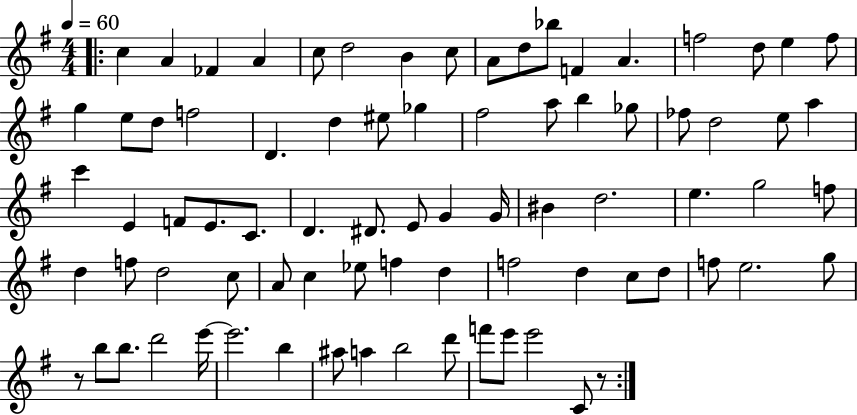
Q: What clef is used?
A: treble